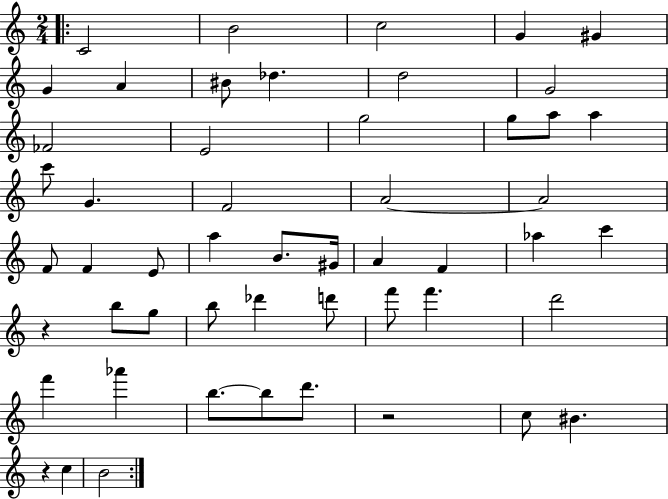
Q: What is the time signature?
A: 2/4